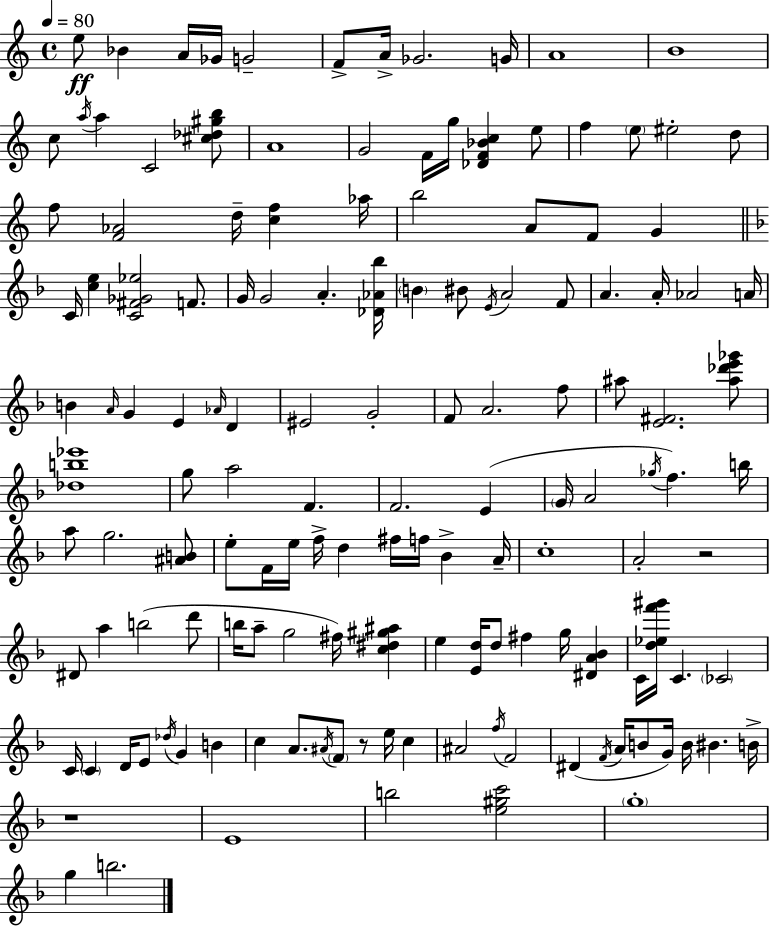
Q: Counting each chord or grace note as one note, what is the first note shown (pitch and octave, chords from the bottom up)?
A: E5